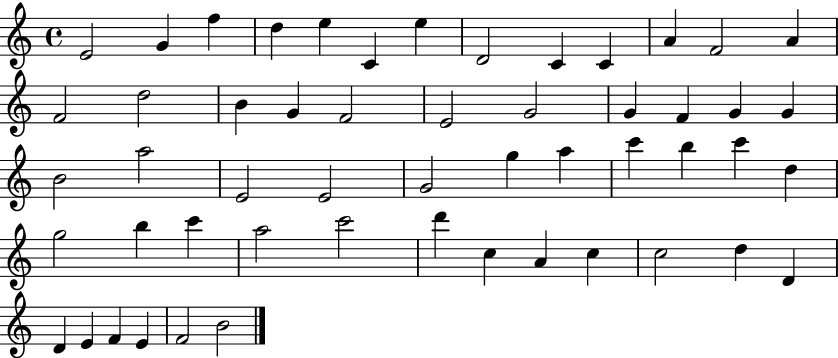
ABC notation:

X:1
T:
M:C
L:1/8
K:C
E4 G2 f2 | d2 e2 C2 e2 | D4 C2 C2 | A2 F4 A2 |
F4 d4 | B2 G2 F4 | E4 G4 | G2 F2 G2 G2 |
B4 a4 | E4 E4 | G4 g2 a2 | c'2 b2 c'2 d2 |
g4 b2 c'2 | a4 c'4 | d'2 c2 A2 c2 | c4 d2 D2 |
D2 E2 F2 E2 | F4 B4 |]